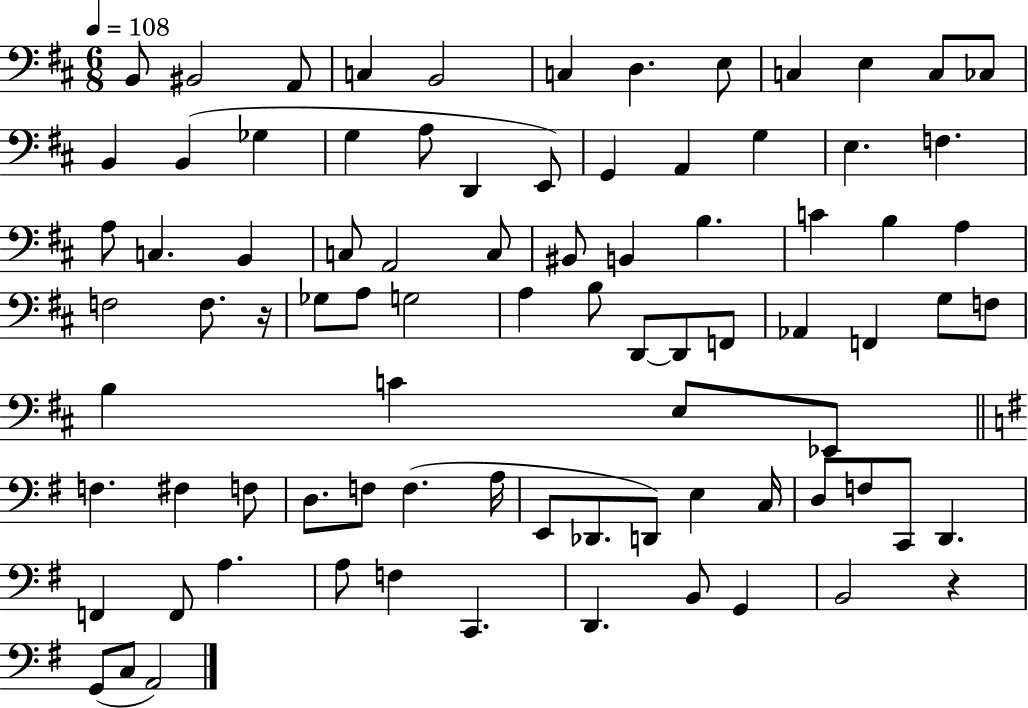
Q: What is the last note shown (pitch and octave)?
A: A2